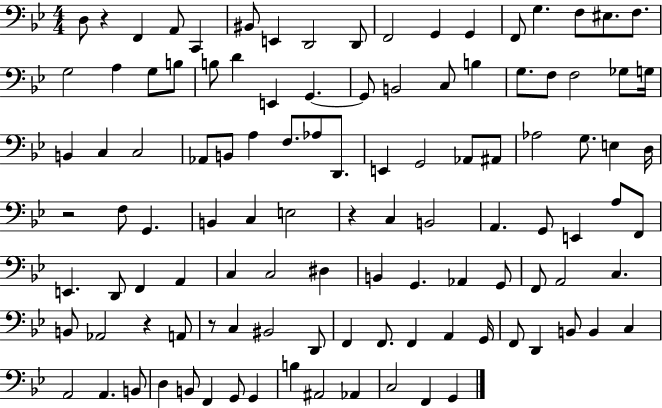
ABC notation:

X:1
T:
M:4/4
L:1/8
K:Bb clef=bass
D, z2 F,,2 A,, C,,2 | ^B,, =E,,2 D,,4 D,, | F,,4 G,,2 G,,2 | F,, G,3 F, ^E,3/2 F,3/2 |
G,4 A,2 G, =B, | =B, D2 =E,,2 G,,3- | G,, =B,,4 C, =B,2 | G,3/2 F, F,4 _G, =G,/2 |
=B,,2 C,2 C,4 | _A,, =B,, =A,2 F,3/2 _A, D,,3/2 | =E,,2 G,,4 _A,, ^A,, | _A,4 G,3/2 =E,2 D,/2 |
z4 F, G,,3 | =B,,2 C,2 =E,4 | z2 C,2 =B,,4 | A,,3 G,, =E,,2 A, F,, |
=E,,3 D,, F,,2 A,,2 | C,2 C,4 ^D,2 | =B,,2 G,,3 _A,,2 G,, | F,, A,,4 C,3 |
=B,, _A,,4 z2 =A,, | z C,2 ^B,,4 D,, | F,,2 F,,3/2 F,,2 A,,2 G,,/2 | F,, D,,2 =B,, =B,,2 C,2 |
A,,4 A,,3 =B,, | D,2 =B,, F,,2 G,, G,,2 | =B,2 ^A,,4 _A,,2 | C,4 F,,2 G,,2 |]